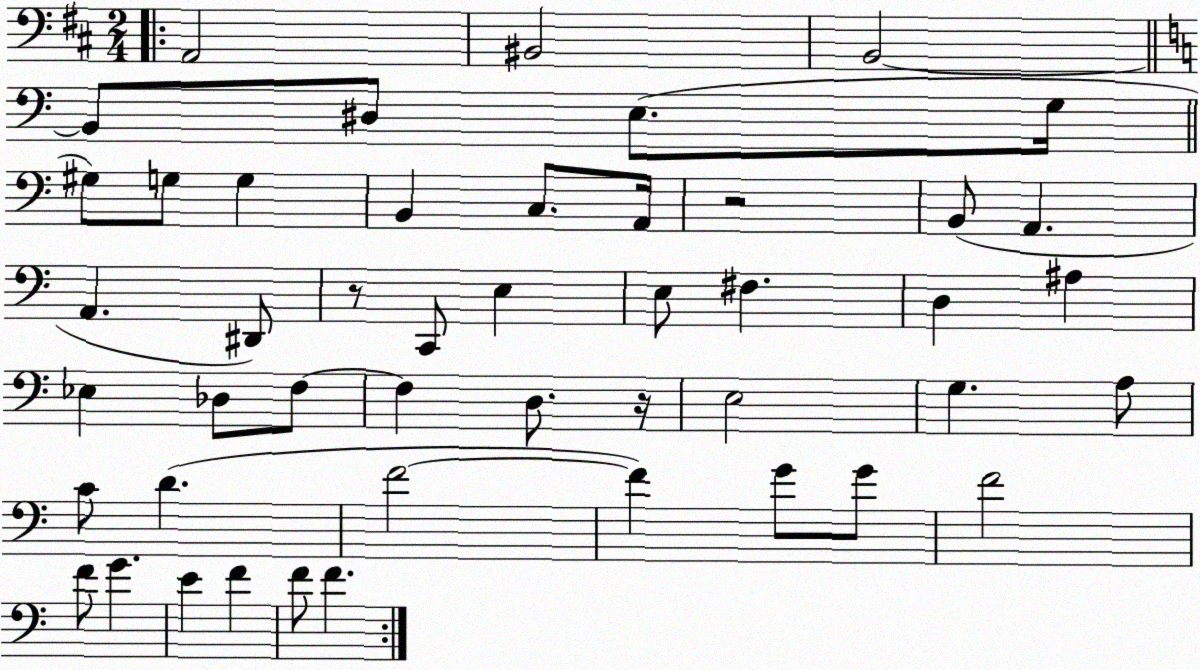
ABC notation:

X:1
T:
M:2/4
L:1/8
K:D clef=bass
|: A,,4 | ^B,,4 | B,,4- ||
K:C clef=bass
B,, ^D, (E,3/2 G,/2 ||
K:C clef=bass
^G,) =G, =G,2 | B,,2 C,3/2 A,,/2 | z4 | (B,, A,,3 |
A,,3 ^D,,) | z C,, E,2 | E, ^F,3 | D,2 ^A,2 |
_E,2 _D, F,- | F,2 D,3/2 z/2 | E,4 | G,3 A, |
C (D3 | F4- | F2) G G | F4 |
F G3 | E2 F2 | F F3 :|